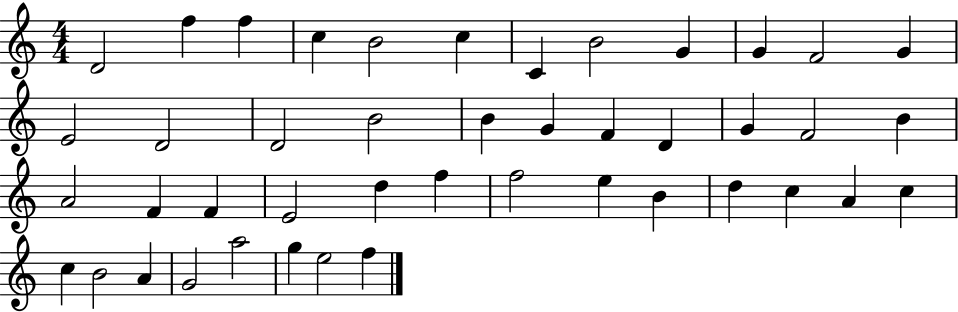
{
  \clef treble
  \numericTimeSignature
  \time 4/4
  \key c \major
  d'2 f''4 f''4 | c''4 b'2 c''4 | c'4 b'2 g'4 | g'4 f'2 g'4 | \break e'2 d'2 | d'2 b'2 | b'4 g'4 f'4 d'4 | g'4 f'2 b'4 | \break a'2 f'4 f'4 | e'2 d''4 f''4 | f''2 e''4 b'4 | d''4 c''4 a'4 c''4 | \break c''4 b'2 a'4 | g'2 a''2 | g''4 e''2 f''4 | \bar "|."
}